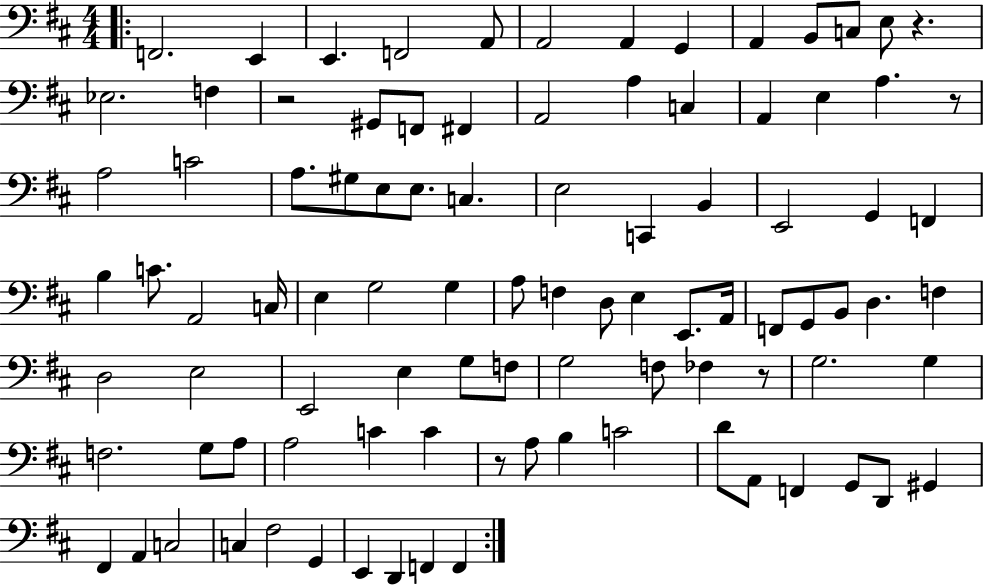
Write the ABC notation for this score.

X:1
T:
M:4/4
L:1/8
K:D clef=bass
|: =F,,6 E,,2 | E,,3 =F,,4 A,, | A,,4 A,,2 G,,2 | A,,2 B,, =C, E, z3 |
_E,6 =F,2 | z4 ^G,, =F,, ^F,,2 | A,,4 A,2 =C,2 | A,,2 E,2 A,3 z |
A,4 =C4 | A,3/2 ^G, E, E,3/2 =C,3 | E,4 =C,,2 B,,2 | E,,4 G,,2 =F,,2 |
B,2 =C3/2 A,,4 =C,/2 | E,2 G,4 G,2 | A, =F,2 D, E,2 E,,3/2 A,,/2 | =F,, G,, B,, D,3 =F,2 |
D,4 E,4 | E,,4 E,2 G, =F, | G,4 =F, _F,2 z | G,6 G,2 |
=F,6 G, A, | A,4 =C2 =C2 | z A, B,2 =C4 | D A,, =F,,2 G,, D,, ^G,,2 |
F,,2 A,,2 =C,4 | =C,2 F,4 G,,2 | E,,2 D,,2 =F,,2 =F,,2 :|